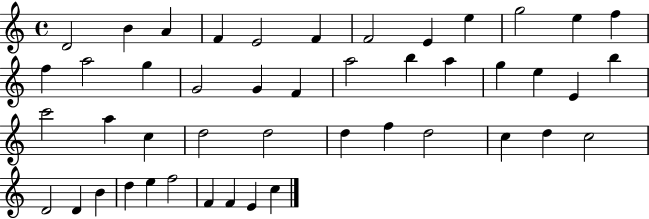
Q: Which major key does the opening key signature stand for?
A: C major